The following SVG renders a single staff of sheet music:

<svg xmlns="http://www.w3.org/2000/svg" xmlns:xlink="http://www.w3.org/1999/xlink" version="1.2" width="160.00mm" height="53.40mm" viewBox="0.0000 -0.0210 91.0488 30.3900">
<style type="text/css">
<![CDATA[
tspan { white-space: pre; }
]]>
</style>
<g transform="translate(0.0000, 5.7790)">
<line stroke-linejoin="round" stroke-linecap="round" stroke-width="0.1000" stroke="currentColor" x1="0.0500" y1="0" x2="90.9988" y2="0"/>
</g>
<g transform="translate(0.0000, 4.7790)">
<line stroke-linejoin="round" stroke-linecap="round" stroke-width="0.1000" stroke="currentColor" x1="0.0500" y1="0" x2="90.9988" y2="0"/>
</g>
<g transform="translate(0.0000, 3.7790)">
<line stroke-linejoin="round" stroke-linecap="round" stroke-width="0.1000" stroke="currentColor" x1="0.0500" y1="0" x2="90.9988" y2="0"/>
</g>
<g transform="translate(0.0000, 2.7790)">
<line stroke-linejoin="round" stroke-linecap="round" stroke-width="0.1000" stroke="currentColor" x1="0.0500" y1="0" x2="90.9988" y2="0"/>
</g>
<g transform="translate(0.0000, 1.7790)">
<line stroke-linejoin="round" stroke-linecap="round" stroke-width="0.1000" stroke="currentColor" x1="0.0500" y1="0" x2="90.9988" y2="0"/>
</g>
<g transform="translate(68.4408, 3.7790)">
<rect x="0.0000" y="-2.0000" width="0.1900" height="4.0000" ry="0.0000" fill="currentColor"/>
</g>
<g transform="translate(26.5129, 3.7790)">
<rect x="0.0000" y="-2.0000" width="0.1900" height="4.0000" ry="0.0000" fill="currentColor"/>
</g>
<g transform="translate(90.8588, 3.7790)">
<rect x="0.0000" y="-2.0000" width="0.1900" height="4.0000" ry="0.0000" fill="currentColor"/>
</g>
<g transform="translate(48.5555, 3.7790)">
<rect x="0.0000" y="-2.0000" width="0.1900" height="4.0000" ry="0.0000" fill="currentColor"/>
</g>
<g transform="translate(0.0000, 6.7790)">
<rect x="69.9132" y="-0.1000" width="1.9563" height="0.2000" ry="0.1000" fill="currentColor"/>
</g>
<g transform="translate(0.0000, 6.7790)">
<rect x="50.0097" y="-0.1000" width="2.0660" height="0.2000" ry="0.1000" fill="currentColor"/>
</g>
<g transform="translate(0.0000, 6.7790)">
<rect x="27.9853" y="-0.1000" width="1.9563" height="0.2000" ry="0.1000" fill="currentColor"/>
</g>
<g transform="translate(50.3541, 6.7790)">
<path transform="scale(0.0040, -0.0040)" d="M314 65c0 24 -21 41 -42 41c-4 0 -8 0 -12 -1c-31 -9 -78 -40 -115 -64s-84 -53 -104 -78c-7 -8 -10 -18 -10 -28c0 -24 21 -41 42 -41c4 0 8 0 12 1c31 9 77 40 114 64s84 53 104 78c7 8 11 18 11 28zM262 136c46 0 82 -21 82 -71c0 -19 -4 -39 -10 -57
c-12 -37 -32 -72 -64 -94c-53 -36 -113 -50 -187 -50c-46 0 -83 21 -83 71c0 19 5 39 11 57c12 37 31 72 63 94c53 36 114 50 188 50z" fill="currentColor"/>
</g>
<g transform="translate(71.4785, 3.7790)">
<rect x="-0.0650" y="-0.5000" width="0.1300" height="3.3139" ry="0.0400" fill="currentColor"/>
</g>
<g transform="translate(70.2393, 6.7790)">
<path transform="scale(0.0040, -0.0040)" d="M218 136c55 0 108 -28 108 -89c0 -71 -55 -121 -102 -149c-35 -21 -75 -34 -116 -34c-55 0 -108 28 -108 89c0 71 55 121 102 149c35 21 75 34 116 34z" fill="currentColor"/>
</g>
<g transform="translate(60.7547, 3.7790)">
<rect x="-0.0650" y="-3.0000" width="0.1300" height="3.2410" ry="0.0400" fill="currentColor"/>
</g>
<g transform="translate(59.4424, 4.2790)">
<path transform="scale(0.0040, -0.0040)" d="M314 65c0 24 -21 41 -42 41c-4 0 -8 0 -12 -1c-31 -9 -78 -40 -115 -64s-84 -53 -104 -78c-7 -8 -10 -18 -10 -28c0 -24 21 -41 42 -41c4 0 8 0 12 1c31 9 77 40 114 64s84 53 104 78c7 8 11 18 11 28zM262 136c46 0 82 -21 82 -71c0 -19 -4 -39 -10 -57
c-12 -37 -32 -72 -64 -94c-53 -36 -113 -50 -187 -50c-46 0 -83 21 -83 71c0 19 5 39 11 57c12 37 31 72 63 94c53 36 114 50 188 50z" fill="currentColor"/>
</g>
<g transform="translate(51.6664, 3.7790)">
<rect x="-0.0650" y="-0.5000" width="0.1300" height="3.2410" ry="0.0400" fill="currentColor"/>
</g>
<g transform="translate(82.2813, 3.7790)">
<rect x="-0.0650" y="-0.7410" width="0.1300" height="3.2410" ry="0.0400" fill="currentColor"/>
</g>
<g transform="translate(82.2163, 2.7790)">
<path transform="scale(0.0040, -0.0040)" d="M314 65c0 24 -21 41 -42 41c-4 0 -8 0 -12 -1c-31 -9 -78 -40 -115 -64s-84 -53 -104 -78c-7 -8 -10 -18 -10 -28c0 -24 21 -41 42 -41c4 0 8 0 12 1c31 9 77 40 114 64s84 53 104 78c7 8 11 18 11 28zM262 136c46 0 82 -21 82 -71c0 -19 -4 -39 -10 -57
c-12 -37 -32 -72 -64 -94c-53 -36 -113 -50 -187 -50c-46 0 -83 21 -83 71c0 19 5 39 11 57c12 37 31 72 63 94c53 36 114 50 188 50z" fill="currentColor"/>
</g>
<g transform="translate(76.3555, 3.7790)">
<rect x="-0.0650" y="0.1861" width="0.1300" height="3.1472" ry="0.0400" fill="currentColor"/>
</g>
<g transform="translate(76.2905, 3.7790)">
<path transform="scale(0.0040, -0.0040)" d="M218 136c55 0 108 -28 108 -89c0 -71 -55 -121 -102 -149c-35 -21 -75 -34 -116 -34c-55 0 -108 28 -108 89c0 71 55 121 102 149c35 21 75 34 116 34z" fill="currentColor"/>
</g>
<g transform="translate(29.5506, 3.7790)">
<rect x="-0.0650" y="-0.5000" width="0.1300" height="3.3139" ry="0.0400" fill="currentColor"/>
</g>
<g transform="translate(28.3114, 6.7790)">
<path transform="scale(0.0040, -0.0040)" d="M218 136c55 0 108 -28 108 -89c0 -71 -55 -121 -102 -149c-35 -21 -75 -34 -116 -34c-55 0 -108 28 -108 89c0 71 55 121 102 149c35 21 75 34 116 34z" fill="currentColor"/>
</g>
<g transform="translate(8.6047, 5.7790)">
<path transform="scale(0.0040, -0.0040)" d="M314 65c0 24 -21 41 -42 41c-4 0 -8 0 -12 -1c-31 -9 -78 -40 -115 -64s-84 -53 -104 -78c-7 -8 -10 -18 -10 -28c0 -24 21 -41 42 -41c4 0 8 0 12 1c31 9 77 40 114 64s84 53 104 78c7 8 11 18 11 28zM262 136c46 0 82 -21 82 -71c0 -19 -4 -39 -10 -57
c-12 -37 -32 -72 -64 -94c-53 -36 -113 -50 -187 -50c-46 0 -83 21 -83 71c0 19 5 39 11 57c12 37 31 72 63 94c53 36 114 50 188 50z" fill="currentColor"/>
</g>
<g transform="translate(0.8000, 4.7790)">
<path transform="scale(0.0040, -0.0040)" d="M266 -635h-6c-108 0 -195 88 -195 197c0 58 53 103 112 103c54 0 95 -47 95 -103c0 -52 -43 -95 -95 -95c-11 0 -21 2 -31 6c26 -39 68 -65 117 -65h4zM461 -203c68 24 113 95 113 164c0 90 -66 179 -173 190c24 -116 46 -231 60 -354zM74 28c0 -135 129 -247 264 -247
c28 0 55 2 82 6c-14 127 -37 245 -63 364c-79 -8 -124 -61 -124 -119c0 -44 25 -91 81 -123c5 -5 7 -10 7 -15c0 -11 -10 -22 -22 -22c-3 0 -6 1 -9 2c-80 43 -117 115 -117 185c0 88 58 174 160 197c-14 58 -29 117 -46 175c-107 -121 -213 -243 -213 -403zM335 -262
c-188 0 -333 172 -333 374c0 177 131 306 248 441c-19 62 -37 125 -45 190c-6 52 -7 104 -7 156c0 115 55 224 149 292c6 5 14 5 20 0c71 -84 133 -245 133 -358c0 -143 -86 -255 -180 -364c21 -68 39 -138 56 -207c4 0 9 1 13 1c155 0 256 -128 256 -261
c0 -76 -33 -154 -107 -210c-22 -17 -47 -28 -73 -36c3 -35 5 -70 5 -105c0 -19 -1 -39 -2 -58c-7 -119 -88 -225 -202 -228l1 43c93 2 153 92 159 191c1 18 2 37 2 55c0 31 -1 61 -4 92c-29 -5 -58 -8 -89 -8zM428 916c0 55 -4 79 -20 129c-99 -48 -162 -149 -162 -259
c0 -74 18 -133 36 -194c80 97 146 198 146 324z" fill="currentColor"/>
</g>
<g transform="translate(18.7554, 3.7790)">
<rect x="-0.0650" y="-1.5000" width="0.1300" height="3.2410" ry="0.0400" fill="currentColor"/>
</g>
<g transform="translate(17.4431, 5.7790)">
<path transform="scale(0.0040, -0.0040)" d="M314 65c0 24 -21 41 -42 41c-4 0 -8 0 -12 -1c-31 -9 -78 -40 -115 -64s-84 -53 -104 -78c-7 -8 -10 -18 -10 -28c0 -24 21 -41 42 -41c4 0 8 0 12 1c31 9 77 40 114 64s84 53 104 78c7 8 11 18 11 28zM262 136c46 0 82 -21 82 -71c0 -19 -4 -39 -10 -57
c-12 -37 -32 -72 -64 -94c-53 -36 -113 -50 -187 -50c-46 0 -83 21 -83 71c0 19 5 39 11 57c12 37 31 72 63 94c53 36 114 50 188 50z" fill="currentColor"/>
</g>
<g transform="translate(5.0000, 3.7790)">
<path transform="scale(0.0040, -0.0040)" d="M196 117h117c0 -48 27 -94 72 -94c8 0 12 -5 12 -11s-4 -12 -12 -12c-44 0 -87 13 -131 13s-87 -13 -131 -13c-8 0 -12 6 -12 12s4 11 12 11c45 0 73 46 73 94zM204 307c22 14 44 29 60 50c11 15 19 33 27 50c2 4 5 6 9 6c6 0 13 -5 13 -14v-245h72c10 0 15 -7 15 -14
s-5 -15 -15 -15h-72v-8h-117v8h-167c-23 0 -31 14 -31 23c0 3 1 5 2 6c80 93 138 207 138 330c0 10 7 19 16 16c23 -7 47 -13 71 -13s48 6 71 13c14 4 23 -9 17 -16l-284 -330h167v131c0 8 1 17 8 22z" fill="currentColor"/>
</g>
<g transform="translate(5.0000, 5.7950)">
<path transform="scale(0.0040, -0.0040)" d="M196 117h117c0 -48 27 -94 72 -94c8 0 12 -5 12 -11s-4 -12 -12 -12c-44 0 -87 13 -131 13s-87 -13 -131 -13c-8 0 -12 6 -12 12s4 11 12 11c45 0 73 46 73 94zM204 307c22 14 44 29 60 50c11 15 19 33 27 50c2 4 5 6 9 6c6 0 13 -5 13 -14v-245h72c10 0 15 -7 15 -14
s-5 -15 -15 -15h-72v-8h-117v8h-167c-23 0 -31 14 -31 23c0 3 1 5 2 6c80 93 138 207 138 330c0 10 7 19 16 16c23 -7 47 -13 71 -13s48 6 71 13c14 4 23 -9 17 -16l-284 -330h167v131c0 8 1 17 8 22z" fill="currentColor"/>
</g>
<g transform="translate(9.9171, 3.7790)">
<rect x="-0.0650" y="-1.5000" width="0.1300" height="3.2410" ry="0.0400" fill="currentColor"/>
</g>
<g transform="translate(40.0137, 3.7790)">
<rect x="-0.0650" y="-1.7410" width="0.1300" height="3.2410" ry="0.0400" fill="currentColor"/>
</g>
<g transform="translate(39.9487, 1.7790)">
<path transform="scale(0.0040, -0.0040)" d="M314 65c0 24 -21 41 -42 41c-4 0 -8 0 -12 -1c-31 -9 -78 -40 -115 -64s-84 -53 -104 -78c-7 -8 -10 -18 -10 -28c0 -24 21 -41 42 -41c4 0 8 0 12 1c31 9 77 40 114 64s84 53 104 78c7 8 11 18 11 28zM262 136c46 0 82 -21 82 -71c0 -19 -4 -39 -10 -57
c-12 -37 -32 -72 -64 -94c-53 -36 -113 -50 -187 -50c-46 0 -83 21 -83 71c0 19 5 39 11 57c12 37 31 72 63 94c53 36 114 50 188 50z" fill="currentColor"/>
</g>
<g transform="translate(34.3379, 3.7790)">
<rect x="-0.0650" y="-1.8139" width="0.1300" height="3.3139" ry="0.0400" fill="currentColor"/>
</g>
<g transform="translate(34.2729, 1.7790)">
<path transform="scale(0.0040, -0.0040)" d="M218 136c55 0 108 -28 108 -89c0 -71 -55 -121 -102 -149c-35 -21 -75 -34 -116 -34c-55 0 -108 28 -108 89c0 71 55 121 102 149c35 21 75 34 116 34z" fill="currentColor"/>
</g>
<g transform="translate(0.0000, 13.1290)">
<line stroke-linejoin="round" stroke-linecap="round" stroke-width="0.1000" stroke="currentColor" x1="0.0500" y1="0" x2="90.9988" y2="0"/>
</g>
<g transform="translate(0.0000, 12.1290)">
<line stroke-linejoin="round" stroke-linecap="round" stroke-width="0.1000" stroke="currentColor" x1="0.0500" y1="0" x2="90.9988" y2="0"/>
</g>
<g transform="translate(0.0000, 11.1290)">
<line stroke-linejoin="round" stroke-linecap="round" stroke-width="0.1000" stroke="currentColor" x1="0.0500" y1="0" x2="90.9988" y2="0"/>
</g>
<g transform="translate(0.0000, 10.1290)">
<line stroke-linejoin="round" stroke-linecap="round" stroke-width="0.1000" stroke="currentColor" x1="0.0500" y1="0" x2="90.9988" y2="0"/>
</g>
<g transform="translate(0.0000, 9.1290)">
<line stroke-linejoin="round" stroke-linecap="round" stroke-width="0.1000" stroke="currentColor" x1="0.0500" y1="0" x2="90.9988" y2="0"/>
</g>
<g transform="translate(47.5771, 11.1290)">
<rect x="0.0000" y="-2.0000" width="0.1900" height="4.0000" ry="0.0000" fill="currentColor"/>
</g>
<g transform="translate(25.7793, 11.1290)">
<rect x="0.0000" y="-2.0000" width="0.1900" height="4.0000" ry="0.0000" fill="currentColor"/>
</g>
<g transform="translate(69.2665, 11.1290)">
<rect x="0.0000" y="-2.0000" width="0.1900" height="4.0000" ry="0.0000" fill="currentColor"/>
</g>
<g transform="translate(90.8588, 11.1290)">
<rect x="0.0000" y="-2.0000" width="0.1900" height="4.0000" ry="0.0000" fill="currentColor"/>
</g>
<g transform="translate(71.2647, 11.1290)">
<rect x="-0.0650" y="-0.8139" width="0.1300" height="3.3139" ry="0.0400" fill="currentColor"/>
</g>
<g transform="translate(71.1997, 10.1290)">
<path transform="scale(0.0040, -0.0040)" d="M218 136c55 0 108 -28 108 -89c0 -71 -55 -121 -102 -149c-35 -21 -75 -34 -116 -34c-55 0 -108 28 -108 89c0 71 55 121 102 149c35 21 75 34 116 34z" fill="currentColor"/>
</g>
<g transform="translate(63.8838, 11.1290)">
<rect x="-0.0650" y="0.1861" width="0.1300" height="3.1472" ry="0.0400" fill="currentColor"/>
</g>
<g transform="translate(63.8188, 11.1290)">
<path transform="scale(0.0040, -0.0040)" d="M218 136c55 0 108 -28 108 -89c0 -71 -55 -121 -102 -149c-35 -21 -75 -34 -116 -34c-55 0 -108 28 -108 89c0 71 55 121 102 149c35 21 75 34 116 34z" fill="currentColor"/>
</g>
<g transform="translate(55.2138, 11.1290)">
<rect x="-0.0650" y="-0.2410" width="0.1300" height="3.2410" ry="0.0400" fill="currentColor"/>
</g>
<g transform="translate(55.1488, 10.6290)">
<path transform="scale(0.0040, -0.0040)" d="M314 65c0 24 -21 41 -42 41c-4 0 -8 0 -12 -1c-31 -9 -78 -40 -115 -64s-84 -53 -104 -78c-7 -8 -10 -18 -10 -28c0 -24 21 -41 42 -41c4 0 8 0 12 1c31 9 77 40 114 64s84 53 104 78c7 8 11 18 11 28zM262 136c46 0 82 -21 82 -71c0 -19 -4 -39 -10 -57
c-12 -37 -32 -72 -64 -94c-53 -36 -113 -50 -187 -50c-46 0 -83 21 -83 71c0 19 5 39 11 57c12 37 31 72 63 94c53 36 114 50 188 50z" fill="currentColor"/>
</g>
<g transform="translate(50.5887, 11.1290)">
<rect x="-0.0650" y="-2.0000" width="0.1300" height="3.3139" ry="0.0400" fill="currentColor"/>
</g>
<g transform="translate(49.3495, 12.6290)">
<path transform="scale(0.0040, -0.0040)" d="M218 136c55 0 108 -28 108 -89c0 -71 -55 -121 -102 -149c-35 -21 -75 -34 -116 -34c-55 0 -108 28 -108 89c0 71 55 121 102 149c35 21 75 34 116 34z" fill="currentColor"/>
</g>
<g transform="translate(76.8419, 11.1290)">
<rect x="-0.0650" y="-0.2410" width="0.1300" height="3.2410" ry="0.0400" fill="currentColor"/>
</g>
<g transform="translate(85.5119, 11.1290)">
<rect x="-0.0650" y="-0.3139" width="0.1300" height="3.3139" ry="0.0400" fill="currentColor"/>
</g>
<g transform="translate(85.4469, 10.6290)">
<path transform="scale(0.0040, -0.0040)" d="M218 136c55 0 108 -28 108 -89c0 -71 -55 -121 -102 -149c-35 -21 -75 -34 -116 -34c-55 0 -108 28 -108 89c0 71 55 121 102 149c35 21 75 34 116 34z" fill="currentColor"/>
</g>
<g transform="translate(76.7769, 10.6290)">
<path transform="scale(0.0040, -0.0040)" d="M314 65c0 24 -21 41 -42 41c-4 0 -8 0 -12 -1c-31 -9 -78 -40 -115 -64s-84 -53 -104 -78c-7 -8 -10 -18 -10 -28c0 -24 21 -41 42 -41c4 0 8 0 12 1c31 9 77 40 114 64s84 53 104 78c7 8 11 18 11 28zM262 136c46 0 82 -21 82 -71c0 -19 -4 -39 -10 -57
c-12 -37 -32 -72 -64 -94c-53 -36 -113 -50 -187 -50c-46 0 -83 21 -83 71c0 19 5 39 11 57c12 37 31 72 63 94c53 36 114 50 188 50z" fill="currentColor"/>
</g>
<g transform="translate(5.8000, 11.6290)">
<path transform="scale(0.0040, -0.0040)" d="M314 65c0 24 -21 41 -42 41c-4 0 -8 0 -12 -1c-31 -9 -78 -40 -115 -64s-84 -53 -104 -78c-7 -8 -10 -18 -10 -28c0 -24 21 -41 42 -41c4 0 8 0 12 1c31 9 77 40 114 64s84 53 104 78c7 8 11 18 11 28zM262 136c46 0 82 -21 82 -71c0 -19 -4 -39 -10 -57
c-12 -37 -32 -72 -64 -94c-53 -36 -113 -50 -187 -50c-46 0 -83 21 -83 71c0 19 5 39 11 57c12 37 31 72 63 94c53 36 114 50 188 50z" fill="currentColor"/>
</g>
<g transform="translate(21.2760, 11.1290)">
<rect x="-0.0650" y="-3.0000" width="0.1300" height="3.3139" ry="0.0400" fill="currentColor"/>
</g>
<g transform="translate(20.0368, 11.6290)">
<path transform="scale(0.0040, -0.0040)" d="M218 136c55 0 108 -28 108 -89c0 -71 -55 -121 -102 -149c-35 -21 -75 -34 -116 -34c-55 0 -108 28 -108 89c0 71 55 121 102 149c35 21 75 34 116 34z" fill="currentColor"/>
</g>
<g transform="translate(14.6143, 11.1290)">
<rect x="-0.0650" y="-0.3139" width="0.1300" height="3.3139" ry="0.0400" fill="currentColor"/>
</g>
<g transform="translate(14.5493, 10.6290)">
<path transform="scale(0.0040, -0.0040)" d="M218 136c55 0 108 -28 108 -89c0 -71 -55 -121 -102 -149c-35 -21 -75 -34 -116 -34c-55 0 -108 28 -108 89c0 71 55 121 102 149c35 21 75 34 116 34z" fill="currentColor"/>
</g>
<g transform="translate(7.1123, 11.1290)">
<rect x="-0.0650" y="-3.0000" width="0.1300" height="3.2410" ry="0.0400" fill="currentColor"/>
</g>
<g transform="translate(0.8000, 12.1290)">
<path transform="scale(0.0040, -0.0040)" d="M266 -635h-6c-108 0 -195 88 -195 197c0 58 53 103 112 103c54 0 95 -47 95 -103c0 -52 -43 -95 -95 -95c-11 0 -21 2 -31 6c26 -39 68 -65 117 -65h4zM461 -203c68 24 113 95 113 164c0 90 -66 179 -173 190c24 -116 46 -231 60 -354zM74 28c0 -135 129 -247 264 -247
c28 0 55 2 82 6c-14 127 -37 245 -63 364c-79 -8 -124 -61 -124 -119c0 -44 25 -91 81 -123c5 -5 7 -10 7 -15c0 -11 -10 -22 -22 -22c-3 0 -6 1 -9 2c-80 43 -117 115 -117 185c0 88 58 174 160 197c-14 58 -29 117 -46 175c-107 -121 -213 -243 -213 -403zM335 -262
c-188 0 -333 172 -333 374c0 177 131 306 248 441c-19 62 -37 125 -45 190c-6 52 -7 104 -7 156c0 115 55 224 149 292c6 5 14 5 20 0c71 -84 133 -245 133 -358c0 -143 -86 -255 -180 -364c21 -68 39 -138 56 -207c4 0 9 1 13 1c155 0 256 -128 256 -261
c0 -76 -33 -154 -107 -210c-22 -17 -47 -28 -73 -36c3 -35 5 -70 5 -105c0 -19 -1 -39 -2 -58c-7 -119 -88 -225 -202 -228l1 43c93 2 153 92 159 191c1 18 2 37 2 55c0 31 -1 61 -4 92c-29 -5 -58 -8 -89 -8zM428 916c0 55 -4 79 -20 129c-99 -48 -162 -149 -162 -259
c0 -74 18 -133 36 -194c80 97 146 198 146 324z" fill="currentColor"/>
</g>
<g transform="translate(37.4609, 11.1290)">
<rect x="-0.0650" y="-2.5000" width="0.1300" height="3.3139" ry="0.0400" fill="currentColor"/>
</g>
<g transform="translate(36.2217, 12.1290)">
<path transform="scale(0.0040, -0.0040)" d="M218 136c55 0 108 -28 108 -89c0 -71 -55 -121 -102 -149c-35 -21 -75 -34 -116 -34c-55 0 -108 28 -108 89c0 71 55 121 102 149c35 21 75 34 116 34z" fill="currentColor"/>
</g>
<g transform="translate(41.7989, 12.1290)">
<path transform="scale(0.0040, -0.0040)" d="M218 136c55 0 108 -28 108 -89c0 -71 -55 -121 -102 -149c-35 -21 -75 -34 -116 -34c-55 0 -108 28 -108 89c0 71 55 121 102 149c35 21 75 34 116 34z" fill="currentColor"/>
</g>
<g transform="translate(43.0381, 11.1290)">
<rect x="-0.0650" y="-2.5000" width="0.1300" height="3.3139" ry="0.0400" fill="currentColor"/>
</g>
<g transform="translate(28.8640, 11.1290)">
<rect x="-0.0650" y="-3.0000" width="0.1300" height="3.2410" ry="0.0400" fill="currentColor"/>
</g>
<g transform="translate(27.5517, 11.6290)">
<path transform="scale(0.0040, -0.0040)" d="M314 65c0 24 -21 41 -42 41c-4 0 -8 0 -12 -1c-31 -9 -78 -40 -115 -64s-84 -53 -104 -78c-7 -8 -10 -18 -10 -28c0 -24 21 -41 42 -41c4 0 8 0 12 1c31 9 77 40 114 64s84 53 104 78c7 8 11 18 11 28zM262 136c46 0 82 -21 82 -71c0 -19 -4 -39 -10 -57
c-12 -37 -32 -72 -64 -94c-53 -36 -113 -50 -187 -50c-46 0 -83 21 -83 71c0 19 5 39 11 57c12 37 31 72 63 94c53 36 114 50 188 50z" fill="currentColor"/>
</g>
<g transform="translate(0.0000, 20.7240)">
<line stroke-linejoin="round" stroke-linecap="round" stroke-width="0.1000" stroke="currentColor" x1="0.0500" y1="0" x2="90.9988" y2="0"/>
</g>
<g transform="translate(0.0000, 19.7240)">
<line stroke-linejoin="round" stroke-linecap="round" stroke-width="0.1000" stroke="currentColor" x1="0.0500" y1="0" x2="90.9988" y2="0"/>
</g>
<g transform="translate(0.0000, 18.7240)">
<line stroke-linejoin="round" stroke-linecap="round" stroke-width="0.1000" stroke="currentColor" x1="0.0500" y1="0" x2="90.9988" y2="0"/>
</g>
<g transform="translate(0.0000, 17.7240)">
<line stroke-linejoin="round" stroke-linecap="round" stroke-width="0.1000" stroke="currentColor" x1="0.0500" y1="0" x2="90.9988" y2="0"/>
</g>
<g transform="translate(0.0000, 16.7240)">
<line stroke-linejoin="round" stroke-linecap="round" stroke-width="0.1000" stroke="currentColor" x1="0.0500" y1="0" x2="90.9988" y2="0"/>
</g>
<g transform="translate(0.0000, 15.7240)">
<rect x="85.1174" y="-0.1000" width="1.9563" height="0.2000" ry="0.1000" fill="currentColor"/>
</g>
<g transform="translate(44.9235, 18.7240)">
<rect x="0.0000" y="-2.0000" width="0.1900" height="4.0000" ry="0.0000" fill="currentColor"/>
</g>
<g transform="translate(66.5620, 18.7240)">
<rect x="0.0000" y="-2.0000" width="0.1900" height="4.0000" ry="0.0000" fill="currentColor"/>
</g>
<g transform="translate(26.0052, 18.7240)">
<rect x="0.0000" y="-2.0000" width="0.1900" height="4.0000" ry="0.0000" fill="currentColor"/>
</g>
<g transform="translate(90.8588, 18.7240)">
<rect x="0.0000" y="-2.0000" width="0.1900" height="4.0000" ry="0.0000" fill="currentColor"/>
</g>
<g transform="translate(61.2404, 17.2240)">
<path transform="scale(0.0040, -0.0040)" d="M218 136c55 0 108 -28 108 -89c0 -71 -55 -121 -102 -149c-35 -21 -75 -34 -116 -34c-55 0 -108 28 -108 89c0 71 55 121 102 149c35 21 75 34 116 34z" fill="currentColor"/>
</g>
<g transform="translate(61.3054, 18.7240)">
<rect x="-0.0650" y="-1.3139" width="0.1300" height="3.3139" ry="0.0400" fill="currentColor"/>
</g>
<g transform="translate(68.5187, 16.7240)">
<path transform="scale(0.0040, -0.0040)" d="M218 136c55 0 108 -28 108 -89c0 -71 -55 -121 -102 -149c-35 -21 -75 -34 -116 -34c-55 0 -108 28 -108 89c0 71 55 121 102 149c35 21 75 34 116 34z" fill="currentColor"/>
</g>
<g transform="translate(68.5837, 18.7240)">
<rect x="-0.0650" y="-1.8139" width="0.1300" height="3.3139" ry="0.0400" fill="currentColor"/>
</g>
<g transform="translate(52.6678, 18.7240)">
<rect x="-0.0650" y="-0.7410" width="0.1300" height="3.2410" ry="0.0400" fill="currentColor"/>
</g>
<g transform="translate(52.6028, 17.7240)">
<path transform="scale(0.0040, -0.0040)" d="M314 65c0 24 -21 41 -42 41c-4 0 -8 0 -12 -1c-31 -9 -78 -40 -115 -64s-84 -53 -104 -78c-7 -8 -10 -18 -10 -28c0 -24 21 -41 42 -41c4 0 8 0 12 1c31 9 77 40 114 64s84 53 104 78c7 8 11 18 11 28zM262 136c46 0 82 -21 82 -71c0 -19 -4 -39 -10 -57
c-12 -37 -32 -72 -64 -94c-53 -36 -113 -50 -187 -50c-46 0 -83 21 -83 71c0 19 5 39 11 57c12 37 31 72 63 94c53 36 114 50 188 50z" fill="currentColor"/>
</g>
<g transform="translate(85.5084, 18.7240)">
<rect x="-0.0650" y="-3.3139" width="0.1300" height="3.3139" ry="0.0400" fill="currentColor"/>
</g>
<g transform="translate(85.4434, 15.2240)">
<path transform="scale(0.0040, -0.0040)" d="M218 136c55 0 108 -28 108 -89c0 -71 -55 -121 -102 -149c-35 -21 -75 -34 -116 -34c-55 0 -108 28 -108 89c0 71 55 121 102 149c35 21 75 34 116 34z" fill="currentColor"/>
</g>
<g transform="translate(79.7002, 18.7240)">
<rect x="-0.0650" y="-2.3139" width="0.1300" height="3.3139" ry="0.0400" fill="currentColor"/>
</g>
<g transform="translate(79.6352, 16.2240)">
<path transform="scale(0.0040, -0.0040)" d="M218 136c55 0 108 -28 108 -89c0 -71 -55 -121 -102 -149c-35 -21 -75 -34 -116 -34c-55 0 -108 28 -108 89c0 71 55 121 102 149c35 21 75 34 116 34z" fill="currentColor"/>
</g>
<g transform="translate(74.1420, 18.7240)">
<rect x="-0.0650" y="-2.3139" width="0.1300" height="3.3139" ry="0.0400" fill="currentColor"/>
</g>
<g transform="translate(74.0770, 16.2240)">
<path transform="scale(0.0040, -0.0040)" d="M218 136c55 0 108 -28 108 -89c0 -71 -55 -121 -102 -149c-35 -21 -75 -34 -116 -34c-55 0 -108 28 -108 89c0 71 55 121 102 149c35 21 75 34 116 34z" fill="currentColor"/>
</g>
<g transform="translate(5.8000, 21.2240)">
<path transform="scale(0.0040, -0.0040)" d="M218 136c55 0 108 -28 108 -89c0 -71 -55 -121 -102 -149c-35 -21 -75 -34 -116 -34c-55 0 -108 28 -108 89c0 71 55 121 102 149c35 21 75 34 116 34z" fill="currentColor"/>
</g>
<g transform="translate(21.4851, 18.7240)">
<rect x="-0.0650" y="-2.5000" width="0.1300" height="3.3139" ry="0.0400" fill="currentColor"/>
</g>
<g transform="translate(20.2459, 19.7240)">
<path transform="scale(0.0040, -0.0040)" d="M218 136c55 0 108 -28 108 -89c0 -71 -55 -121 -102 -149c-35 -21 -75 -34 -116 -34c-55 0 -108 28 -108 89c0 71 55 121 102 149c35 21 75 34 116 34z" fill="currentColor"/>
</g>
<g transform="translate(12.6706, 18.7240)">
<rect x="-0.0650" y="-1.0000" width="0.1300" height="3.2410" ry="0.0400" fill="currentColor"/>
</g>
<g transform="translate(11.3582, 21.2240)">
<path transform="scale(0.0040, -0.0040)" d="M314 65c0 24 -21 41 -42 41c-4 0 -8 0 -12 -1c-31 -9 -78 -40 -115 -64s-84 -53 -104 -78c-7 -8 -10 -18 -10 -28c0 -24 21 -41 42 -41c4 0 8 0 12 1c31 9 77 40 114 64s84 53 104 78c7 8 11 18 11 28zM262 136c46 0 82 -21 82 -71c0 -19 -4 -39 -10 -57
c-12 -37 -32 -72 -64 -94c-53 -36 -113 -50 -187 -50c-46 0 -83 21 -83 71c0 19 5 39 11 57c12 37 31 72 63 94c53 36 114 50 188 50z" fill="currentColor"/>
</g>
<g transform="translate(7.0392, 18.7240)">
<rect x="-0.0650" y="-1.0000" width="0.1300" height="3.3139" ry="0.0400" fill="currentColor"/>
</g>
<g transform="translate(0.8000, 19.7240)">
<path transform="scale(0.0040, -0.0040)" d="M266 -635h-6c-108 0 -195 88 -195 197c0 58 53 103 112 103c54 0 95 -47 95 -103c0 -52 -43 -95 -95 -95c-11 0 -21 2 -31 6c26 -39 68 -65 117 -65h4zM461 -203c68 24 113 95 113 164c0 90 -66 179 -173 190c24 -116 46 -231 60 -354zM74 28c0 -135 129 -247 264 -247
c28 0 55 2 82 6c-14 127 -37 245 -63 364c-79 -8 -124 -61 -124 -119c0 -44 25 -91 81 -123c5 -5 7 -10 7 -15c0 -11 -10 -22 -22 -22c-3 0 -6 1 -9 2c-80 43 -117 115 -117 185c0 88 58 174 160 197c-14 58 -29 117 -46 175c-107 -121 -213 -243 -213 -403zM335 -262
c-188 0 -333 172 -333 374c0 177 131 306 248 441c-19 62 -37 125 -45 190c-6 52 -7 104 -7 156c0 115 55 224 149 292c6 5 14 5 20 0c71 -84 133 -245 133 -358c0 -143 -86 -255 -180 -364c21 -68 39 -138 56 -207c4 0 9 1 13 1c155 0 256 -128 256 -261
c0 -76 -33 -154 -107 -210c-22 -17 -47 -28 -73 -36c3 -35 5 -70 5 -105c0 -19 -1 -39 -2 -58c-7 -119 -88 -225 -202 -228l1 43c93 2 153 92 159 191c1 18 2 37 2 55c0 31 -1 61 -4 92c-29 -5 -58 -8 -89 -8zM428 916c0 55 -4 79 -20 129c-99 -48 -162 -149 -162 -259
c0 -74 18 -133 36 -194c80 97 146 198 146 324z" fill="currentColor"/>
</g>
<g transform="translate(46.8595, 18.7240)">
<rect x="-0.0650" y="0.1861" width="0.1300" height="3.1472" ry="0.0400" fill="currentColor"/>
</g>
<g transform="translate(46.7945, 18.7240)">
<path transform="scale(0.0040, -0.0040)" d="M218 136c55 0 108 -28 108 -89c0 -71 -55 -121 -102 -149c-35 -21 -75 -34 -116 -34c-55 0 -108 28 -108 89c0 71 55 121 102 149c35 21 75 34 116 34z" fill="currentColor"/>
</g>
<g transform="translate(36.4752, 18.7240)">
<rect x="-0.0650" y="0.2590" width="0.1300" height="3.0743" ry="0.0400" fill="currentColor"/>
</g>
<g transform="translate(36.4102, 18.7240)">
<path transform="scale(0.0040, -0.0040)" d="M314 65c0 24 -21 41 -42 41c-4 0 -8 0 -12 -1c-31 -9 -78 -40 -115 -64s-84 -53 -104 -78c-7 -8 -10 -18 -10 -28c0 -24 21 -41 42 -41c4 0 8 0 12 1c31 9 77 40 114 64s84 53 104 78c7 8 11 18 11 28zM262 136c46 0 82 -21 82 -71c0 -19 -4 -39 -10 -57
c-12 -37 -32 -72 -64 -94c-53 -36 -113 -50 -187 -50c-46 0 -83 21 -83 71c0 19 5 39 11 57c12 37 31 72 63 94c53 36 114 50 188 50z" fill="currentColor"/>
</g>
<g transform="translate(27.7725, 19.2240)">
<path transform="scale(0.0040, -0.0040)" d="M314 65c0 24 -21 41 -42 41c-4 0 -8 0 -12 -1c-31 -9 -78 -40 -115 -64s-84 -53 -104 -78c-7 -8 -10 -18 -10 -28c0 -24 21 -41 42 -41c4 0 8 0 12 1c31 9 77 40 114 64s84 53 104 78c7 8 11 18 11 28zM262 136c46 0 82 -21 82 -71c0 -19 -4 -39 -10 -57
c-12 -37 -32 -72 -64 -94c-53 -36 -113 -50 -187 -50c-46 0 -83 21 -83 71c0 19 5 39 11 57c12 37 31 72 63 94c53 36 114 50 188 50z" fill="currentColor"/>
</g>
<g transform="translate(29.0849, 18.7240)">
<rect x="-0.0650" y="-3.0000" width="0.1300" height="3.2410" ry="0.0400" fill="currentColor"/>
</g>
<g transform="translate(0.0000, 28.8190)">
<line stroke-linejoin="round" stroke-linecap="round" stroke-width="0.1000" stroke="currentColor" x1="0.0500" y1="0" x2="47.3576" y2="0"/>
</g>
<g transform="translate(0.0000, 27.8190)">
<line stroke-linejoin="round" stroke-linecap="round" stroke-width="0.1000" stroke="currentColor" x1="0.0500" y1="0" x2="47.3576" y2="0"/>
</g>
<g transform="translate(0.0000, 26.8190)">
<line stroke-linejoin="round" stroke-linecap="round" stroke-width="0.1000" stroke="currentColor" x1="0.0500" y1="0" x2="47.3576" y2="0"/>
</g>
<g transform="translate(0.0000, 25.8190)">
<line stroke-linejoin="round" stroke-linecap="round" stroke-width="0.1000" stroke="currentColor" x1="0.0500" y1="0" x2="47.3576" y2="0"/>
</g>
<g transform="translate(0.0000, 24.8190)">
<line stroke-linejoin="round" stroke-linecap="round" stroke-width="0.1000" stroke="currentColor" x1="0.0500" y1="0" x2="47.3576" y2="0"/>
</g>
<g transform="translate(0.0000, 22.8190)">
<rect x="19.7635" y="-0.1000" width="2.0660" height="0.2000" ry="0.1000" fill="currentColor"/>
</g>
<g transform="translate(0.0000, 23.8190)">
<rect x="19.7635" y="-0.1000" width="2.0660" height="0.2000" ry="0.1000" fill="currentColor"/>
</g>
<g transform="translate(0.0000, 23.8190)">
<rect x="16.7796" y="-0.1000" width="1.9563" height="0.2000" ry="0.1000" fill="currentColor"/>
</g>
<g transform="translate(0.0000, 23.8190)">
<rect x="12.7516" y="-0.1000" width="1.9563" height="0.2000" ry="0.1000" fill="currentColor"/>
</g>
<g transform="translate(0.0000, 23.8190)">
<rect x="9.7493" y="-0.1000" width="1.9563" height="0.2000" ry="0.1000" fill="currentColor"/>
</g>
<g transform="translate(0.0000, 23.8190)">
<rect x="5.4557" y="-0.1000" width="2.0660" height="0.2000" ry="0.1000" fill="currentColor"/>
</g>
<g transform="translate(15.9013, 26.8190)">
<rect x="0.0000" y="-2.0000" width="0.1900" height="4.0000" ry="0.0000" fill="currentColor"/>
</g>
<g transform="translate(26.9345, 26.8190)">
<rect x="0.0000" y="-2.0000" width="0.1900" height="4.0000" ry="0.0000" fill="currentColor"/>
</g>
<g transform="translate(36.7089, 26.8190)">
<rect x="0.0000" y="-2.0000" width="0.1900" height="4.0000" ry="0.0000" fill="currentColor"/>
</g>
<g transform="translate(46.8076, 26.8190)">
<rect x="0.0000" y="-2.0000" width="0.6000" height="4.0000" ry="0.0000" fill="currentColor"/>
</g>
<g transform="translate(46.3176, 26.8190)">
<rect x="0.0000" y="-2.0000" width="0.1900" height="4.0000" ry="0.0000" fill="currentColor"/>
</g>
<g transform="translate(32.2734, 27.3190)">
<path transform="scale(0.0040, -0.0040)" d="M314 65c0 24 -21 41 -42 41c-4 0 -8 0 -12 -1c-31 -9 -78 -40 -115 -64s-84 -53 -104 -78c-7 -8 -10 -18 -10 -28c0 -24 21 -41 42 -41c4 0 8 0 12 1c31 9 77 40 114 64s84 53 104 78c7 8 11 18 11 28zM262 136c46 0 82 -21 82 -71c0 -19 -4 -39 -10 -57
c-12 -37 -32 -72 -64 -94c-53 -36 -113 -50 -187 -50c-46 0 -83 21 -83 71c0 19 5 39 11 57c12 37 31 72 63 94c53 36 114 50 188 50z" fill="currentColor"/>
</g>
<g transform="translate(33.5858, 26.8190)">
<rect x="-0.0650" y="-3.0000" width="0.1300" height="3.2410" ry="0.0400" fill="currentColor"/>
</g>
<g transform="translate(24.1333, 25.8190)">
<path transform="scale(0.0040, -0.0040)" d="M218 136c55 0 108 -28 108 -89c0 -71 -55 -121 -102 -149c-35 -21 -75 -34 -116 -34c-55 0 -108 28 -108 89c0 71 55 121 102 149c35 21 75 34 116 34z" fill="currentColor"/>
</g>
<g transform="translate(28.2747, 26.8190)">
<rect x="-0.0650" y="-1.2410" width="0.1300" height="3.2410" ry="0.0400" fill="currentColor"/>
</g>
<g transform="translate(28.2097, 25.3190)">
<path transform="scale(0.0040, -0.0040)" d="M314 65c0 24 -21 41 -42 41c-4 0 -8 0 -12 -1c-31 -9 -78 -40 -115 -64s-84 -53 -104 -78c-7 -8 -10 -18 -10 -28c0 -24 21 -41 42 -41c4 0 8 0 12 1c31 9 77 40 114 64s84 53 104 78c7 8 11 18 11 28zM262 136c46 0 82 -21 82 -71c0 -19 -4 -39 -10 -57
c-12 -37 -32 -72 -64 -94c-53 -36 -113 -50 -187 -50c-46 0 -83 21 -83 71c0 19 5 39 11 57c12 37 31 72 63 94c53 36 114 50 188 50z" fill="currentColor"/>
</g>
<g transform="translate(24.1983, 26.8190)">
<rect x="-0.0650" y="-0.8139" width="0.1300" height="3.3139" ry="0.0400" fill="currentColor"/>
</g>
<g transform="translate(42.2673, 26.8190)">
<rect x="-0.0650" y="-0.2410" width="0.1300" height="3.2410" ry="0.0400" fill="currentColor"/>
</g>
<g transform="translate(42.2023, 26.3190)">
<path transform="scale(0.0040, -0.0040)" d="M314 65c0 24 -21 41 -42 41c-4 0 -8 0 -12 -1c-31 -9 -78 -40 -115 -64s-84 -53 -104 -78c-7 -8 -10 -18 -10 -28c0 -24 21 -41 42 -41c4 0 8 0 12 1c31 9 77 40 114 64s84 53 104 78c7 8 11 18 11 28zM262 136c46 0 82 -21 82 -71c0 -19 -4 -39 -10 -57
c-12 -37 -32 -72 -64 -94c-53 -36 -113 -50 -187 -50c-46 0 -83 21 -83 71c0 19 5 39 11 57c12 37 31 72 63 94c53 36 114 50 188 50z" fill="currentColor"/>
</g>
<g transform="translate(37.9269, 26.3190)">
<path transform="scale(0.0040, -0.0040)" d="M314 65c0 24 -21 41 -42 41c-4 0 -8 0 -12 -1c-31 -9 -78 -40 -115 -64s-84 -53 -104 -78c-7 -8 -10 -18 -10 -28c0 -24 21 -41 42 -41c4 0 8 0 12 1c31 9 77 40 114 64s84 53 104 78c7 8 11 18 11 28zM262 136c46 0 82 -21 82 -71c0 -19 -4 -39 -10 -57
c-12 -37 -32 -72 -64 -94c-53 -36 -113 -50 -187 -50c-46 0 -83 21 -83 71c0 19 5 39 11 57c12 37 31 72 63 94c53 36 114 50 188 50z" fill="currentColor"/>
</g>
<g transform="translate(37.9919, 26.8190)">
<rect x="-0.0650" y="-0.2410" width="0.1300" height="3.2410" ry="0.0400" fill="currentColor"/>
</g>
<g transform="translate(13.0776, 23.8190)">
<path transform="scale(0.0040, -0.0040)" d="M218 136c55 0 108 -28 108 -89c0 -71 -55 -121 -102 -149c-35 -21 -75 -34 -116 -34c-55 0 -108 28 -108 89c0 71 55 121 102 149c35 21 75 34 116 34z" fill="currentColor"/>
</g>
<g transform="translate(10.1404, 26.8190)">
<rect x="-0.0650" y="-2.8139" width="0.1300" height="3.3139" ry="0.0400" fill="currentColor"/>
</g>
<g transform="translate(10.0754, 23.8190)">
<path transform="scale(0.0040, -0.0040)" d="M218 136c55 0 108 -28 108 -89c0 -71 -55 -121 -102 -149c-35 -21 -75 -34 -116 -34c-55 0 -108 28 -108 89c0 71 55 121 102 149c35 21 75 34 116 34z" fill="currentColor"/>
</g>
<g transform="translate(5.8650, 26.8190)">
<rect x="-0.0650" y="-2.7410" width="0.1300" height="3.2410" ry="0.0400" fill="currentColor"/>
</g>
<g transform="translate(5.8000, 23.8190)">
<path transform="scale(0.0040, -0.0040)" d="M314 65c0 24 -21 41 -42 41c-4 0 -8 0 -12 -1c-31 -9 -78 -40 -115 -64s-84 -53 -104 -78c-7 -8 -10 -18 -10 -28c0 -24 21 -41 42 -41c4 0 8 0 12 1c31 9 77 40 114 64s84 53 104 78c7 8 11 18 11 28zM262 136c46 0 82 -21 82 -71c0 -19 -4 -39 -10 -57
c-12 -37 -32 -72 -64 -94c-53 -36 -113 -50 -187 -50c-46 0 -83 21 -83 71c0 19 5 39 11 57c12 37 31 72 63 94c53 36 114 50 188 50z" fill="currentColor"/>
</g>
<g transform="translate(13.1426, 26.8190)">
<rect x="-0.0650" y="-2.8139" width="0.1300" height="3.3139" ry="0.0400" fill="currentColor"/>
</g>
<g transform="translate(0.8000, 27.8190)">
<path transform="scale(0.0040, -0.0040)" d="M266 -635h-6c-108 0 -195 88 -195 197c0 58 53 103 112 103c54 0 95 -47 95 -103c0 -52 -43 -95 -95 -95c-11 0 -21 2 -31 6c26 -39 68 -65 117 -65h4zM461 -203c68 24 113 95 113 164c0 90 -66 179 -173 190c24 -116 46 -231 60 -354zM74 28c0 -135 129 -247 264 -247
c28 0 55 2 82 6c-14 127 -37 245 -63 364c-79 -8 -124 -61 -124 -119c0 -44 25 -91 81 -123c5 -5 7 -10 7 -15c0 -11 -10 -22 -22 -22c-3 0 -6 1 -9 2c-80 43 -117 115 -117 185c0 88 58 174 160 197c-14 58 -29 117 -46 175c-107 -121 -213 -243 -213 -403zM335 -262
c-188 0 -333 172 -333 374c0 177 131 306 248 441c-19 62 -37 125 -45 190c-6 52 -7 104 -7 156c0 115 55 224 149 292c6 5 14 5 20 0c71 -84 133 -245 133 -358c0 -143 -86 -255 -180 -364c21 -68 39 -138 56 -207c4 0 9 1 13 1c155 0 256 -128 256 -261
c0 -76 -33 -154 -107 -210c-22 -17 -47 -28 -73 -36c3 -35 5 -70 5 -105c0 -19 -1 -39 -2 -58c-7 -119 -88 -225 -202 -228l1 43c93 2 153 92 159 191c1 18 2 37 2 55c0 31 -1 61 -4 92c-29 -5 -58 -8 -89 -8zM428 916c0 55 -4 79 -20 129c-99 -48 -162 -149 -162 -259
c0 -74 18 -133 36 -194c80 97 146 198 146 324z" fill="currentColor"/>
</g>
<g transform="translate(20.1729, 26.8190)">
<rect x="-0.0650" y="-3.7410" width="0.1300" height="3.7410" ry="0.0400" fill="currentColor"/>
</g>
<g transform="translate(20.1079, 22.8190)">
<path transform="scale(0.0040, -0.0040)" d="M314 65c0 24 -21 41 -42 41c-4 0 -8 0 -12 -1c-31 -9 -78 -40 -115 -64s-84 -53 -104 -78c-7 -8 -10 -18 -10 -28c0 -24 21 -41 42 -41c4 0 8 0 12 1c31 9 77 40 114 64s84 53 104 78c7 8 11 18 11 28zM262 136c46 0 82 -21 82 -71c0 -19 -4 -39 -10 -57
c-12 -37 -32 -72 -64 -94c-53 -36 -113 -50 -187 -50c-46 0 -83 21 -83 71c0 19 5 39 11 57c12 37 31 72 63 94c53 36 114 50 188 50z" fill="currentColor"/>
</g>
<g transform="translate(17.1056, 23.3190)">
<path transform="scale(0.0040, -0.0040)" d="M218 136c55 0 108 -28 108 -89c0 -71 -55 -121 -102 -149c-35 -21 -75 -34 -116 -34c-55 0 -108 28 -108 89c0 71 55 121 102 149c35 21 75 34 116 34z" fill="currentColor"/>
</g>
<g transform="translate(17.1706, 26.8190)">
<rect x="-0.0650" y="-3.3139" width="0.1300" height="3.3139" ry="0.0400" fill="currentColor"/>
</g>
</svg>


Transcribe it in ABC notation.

X:1
T:
M:4/4
L:1/8
K:C
E4 E4 | C2 f2 f4 | C4 A4 | C2 B2 d4 |
A4 c2 A2 | A4 G2 G2 | F2 c4 B2 | d2 c4 c2 |
D2 D4 G2 | A4 B4 | B2 d4 e2 | f2 g2 g2 b2 |
a4 a2 a2 | b2 c'4 d2 | e4 A4 | c4 c4 |]